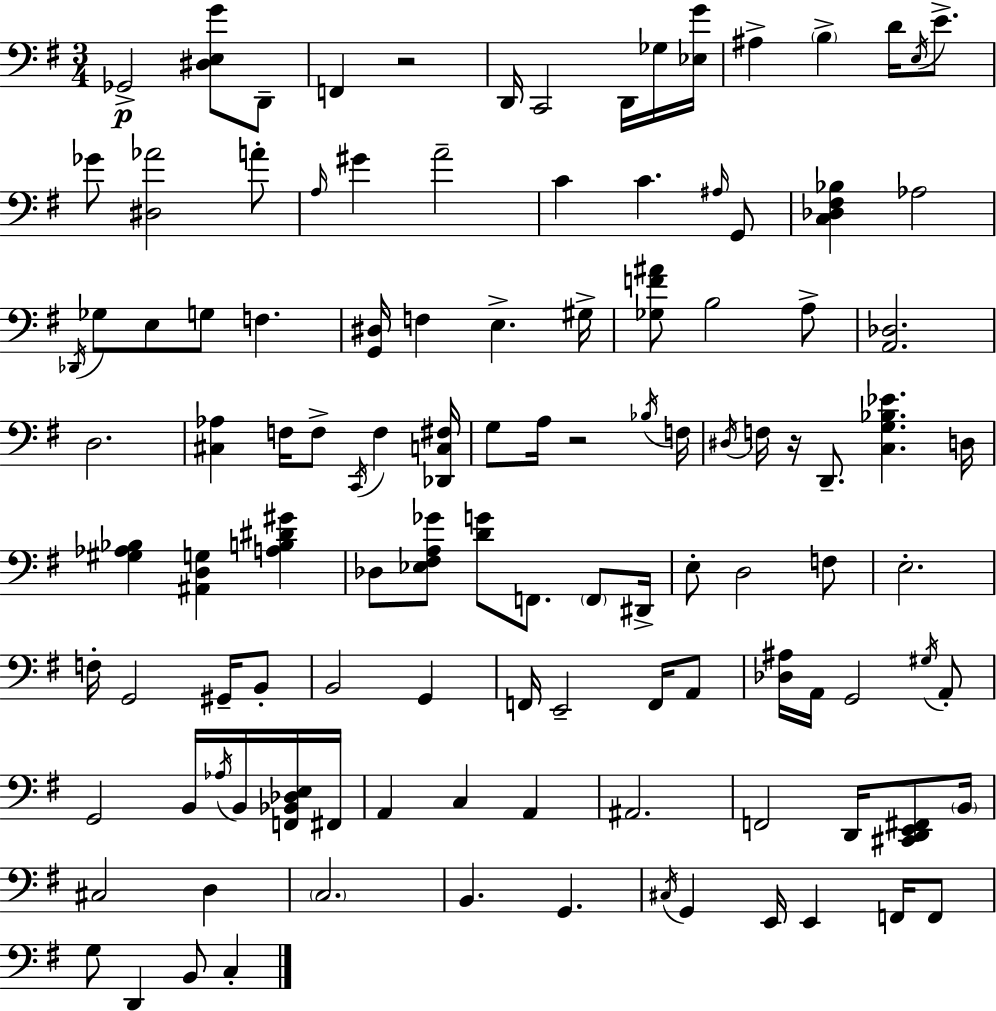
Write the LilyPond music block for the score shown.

{
  \clef bass
  \numericTimeSignature
  \time 3/4
  \key g \major
  ges,2->\p <dis e g'>8 d,8-- | f,4 r2 | d,16 c,2 d,16 ges16 <ees g'>16 | ais4-> \parenthesize b4-> d'16 \acciaccatura { e16 } e'8.-> | \break ges'8 <dis aes'>2 a'8-. | \grace { a16 } gis'4 a'2-- | c'4 c'4. \grace { ais16 } g,8 | <c des fis bes>4 aes2 | \break \acciaccatura { des,16 } ges8 e8 g8 f4. | <g, dis>16 f4 e4.-> gis16-> | <ges f' ais'>8 b2 a8-> | <a, des>2. | \break d2. | <cis aes>4 f16 f8-> \acciaccatura { c,16 } f4 <des, c fis>16 | g8 a16 r2 \acciaccatura { bes16 } f16 | \acciaccatura { dis16 } f16 r16 d,8.-- <c g bes ees'>4. d16 | \break <gis aes bes>4 <ais, d g>4 <a b dis' gis'>4 | des8 <ees fis a ges'>8 <d' g'>8 f,8. \parenthesize f,8 dis,16-> | e8-. d2 f8 | e2.-. | \break f16-. g,2 gis,16-- b,8-. | b,2 g,4 | f,16 e,2-- f,16 a,8 | <des ais>16 a,16 g,2 \acciaccatura { gis16 } a,8-. | \break g,2 b,16 \acciaccatura { aes16 } b,16 <f, bes, des e>16 fis,16 | a,4 c4 a,4 | ais,2. | f,2 d,16 <cis, d, e, fis,>8 \parenthesize b,16 | \break cis2 d4 | \parenthesize c2. | b,4. g,4. | \acciaccatura { cis16 } g,4 e,16 e,4 f,16 f,8 | \break g8 d,4 b,8 c4-. | \bar "|."
}